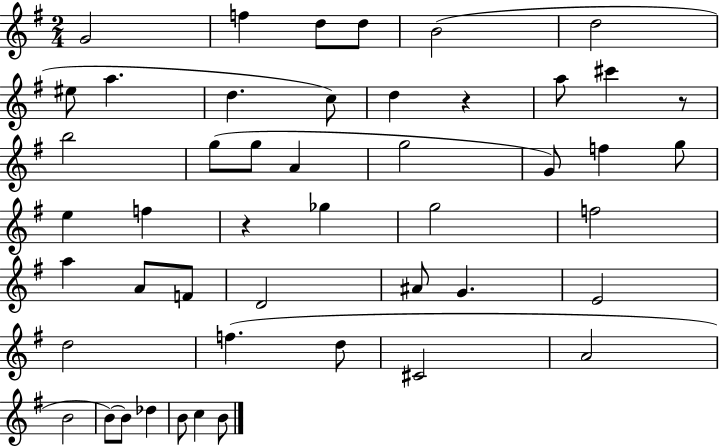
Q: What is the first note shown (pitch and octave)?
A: G4